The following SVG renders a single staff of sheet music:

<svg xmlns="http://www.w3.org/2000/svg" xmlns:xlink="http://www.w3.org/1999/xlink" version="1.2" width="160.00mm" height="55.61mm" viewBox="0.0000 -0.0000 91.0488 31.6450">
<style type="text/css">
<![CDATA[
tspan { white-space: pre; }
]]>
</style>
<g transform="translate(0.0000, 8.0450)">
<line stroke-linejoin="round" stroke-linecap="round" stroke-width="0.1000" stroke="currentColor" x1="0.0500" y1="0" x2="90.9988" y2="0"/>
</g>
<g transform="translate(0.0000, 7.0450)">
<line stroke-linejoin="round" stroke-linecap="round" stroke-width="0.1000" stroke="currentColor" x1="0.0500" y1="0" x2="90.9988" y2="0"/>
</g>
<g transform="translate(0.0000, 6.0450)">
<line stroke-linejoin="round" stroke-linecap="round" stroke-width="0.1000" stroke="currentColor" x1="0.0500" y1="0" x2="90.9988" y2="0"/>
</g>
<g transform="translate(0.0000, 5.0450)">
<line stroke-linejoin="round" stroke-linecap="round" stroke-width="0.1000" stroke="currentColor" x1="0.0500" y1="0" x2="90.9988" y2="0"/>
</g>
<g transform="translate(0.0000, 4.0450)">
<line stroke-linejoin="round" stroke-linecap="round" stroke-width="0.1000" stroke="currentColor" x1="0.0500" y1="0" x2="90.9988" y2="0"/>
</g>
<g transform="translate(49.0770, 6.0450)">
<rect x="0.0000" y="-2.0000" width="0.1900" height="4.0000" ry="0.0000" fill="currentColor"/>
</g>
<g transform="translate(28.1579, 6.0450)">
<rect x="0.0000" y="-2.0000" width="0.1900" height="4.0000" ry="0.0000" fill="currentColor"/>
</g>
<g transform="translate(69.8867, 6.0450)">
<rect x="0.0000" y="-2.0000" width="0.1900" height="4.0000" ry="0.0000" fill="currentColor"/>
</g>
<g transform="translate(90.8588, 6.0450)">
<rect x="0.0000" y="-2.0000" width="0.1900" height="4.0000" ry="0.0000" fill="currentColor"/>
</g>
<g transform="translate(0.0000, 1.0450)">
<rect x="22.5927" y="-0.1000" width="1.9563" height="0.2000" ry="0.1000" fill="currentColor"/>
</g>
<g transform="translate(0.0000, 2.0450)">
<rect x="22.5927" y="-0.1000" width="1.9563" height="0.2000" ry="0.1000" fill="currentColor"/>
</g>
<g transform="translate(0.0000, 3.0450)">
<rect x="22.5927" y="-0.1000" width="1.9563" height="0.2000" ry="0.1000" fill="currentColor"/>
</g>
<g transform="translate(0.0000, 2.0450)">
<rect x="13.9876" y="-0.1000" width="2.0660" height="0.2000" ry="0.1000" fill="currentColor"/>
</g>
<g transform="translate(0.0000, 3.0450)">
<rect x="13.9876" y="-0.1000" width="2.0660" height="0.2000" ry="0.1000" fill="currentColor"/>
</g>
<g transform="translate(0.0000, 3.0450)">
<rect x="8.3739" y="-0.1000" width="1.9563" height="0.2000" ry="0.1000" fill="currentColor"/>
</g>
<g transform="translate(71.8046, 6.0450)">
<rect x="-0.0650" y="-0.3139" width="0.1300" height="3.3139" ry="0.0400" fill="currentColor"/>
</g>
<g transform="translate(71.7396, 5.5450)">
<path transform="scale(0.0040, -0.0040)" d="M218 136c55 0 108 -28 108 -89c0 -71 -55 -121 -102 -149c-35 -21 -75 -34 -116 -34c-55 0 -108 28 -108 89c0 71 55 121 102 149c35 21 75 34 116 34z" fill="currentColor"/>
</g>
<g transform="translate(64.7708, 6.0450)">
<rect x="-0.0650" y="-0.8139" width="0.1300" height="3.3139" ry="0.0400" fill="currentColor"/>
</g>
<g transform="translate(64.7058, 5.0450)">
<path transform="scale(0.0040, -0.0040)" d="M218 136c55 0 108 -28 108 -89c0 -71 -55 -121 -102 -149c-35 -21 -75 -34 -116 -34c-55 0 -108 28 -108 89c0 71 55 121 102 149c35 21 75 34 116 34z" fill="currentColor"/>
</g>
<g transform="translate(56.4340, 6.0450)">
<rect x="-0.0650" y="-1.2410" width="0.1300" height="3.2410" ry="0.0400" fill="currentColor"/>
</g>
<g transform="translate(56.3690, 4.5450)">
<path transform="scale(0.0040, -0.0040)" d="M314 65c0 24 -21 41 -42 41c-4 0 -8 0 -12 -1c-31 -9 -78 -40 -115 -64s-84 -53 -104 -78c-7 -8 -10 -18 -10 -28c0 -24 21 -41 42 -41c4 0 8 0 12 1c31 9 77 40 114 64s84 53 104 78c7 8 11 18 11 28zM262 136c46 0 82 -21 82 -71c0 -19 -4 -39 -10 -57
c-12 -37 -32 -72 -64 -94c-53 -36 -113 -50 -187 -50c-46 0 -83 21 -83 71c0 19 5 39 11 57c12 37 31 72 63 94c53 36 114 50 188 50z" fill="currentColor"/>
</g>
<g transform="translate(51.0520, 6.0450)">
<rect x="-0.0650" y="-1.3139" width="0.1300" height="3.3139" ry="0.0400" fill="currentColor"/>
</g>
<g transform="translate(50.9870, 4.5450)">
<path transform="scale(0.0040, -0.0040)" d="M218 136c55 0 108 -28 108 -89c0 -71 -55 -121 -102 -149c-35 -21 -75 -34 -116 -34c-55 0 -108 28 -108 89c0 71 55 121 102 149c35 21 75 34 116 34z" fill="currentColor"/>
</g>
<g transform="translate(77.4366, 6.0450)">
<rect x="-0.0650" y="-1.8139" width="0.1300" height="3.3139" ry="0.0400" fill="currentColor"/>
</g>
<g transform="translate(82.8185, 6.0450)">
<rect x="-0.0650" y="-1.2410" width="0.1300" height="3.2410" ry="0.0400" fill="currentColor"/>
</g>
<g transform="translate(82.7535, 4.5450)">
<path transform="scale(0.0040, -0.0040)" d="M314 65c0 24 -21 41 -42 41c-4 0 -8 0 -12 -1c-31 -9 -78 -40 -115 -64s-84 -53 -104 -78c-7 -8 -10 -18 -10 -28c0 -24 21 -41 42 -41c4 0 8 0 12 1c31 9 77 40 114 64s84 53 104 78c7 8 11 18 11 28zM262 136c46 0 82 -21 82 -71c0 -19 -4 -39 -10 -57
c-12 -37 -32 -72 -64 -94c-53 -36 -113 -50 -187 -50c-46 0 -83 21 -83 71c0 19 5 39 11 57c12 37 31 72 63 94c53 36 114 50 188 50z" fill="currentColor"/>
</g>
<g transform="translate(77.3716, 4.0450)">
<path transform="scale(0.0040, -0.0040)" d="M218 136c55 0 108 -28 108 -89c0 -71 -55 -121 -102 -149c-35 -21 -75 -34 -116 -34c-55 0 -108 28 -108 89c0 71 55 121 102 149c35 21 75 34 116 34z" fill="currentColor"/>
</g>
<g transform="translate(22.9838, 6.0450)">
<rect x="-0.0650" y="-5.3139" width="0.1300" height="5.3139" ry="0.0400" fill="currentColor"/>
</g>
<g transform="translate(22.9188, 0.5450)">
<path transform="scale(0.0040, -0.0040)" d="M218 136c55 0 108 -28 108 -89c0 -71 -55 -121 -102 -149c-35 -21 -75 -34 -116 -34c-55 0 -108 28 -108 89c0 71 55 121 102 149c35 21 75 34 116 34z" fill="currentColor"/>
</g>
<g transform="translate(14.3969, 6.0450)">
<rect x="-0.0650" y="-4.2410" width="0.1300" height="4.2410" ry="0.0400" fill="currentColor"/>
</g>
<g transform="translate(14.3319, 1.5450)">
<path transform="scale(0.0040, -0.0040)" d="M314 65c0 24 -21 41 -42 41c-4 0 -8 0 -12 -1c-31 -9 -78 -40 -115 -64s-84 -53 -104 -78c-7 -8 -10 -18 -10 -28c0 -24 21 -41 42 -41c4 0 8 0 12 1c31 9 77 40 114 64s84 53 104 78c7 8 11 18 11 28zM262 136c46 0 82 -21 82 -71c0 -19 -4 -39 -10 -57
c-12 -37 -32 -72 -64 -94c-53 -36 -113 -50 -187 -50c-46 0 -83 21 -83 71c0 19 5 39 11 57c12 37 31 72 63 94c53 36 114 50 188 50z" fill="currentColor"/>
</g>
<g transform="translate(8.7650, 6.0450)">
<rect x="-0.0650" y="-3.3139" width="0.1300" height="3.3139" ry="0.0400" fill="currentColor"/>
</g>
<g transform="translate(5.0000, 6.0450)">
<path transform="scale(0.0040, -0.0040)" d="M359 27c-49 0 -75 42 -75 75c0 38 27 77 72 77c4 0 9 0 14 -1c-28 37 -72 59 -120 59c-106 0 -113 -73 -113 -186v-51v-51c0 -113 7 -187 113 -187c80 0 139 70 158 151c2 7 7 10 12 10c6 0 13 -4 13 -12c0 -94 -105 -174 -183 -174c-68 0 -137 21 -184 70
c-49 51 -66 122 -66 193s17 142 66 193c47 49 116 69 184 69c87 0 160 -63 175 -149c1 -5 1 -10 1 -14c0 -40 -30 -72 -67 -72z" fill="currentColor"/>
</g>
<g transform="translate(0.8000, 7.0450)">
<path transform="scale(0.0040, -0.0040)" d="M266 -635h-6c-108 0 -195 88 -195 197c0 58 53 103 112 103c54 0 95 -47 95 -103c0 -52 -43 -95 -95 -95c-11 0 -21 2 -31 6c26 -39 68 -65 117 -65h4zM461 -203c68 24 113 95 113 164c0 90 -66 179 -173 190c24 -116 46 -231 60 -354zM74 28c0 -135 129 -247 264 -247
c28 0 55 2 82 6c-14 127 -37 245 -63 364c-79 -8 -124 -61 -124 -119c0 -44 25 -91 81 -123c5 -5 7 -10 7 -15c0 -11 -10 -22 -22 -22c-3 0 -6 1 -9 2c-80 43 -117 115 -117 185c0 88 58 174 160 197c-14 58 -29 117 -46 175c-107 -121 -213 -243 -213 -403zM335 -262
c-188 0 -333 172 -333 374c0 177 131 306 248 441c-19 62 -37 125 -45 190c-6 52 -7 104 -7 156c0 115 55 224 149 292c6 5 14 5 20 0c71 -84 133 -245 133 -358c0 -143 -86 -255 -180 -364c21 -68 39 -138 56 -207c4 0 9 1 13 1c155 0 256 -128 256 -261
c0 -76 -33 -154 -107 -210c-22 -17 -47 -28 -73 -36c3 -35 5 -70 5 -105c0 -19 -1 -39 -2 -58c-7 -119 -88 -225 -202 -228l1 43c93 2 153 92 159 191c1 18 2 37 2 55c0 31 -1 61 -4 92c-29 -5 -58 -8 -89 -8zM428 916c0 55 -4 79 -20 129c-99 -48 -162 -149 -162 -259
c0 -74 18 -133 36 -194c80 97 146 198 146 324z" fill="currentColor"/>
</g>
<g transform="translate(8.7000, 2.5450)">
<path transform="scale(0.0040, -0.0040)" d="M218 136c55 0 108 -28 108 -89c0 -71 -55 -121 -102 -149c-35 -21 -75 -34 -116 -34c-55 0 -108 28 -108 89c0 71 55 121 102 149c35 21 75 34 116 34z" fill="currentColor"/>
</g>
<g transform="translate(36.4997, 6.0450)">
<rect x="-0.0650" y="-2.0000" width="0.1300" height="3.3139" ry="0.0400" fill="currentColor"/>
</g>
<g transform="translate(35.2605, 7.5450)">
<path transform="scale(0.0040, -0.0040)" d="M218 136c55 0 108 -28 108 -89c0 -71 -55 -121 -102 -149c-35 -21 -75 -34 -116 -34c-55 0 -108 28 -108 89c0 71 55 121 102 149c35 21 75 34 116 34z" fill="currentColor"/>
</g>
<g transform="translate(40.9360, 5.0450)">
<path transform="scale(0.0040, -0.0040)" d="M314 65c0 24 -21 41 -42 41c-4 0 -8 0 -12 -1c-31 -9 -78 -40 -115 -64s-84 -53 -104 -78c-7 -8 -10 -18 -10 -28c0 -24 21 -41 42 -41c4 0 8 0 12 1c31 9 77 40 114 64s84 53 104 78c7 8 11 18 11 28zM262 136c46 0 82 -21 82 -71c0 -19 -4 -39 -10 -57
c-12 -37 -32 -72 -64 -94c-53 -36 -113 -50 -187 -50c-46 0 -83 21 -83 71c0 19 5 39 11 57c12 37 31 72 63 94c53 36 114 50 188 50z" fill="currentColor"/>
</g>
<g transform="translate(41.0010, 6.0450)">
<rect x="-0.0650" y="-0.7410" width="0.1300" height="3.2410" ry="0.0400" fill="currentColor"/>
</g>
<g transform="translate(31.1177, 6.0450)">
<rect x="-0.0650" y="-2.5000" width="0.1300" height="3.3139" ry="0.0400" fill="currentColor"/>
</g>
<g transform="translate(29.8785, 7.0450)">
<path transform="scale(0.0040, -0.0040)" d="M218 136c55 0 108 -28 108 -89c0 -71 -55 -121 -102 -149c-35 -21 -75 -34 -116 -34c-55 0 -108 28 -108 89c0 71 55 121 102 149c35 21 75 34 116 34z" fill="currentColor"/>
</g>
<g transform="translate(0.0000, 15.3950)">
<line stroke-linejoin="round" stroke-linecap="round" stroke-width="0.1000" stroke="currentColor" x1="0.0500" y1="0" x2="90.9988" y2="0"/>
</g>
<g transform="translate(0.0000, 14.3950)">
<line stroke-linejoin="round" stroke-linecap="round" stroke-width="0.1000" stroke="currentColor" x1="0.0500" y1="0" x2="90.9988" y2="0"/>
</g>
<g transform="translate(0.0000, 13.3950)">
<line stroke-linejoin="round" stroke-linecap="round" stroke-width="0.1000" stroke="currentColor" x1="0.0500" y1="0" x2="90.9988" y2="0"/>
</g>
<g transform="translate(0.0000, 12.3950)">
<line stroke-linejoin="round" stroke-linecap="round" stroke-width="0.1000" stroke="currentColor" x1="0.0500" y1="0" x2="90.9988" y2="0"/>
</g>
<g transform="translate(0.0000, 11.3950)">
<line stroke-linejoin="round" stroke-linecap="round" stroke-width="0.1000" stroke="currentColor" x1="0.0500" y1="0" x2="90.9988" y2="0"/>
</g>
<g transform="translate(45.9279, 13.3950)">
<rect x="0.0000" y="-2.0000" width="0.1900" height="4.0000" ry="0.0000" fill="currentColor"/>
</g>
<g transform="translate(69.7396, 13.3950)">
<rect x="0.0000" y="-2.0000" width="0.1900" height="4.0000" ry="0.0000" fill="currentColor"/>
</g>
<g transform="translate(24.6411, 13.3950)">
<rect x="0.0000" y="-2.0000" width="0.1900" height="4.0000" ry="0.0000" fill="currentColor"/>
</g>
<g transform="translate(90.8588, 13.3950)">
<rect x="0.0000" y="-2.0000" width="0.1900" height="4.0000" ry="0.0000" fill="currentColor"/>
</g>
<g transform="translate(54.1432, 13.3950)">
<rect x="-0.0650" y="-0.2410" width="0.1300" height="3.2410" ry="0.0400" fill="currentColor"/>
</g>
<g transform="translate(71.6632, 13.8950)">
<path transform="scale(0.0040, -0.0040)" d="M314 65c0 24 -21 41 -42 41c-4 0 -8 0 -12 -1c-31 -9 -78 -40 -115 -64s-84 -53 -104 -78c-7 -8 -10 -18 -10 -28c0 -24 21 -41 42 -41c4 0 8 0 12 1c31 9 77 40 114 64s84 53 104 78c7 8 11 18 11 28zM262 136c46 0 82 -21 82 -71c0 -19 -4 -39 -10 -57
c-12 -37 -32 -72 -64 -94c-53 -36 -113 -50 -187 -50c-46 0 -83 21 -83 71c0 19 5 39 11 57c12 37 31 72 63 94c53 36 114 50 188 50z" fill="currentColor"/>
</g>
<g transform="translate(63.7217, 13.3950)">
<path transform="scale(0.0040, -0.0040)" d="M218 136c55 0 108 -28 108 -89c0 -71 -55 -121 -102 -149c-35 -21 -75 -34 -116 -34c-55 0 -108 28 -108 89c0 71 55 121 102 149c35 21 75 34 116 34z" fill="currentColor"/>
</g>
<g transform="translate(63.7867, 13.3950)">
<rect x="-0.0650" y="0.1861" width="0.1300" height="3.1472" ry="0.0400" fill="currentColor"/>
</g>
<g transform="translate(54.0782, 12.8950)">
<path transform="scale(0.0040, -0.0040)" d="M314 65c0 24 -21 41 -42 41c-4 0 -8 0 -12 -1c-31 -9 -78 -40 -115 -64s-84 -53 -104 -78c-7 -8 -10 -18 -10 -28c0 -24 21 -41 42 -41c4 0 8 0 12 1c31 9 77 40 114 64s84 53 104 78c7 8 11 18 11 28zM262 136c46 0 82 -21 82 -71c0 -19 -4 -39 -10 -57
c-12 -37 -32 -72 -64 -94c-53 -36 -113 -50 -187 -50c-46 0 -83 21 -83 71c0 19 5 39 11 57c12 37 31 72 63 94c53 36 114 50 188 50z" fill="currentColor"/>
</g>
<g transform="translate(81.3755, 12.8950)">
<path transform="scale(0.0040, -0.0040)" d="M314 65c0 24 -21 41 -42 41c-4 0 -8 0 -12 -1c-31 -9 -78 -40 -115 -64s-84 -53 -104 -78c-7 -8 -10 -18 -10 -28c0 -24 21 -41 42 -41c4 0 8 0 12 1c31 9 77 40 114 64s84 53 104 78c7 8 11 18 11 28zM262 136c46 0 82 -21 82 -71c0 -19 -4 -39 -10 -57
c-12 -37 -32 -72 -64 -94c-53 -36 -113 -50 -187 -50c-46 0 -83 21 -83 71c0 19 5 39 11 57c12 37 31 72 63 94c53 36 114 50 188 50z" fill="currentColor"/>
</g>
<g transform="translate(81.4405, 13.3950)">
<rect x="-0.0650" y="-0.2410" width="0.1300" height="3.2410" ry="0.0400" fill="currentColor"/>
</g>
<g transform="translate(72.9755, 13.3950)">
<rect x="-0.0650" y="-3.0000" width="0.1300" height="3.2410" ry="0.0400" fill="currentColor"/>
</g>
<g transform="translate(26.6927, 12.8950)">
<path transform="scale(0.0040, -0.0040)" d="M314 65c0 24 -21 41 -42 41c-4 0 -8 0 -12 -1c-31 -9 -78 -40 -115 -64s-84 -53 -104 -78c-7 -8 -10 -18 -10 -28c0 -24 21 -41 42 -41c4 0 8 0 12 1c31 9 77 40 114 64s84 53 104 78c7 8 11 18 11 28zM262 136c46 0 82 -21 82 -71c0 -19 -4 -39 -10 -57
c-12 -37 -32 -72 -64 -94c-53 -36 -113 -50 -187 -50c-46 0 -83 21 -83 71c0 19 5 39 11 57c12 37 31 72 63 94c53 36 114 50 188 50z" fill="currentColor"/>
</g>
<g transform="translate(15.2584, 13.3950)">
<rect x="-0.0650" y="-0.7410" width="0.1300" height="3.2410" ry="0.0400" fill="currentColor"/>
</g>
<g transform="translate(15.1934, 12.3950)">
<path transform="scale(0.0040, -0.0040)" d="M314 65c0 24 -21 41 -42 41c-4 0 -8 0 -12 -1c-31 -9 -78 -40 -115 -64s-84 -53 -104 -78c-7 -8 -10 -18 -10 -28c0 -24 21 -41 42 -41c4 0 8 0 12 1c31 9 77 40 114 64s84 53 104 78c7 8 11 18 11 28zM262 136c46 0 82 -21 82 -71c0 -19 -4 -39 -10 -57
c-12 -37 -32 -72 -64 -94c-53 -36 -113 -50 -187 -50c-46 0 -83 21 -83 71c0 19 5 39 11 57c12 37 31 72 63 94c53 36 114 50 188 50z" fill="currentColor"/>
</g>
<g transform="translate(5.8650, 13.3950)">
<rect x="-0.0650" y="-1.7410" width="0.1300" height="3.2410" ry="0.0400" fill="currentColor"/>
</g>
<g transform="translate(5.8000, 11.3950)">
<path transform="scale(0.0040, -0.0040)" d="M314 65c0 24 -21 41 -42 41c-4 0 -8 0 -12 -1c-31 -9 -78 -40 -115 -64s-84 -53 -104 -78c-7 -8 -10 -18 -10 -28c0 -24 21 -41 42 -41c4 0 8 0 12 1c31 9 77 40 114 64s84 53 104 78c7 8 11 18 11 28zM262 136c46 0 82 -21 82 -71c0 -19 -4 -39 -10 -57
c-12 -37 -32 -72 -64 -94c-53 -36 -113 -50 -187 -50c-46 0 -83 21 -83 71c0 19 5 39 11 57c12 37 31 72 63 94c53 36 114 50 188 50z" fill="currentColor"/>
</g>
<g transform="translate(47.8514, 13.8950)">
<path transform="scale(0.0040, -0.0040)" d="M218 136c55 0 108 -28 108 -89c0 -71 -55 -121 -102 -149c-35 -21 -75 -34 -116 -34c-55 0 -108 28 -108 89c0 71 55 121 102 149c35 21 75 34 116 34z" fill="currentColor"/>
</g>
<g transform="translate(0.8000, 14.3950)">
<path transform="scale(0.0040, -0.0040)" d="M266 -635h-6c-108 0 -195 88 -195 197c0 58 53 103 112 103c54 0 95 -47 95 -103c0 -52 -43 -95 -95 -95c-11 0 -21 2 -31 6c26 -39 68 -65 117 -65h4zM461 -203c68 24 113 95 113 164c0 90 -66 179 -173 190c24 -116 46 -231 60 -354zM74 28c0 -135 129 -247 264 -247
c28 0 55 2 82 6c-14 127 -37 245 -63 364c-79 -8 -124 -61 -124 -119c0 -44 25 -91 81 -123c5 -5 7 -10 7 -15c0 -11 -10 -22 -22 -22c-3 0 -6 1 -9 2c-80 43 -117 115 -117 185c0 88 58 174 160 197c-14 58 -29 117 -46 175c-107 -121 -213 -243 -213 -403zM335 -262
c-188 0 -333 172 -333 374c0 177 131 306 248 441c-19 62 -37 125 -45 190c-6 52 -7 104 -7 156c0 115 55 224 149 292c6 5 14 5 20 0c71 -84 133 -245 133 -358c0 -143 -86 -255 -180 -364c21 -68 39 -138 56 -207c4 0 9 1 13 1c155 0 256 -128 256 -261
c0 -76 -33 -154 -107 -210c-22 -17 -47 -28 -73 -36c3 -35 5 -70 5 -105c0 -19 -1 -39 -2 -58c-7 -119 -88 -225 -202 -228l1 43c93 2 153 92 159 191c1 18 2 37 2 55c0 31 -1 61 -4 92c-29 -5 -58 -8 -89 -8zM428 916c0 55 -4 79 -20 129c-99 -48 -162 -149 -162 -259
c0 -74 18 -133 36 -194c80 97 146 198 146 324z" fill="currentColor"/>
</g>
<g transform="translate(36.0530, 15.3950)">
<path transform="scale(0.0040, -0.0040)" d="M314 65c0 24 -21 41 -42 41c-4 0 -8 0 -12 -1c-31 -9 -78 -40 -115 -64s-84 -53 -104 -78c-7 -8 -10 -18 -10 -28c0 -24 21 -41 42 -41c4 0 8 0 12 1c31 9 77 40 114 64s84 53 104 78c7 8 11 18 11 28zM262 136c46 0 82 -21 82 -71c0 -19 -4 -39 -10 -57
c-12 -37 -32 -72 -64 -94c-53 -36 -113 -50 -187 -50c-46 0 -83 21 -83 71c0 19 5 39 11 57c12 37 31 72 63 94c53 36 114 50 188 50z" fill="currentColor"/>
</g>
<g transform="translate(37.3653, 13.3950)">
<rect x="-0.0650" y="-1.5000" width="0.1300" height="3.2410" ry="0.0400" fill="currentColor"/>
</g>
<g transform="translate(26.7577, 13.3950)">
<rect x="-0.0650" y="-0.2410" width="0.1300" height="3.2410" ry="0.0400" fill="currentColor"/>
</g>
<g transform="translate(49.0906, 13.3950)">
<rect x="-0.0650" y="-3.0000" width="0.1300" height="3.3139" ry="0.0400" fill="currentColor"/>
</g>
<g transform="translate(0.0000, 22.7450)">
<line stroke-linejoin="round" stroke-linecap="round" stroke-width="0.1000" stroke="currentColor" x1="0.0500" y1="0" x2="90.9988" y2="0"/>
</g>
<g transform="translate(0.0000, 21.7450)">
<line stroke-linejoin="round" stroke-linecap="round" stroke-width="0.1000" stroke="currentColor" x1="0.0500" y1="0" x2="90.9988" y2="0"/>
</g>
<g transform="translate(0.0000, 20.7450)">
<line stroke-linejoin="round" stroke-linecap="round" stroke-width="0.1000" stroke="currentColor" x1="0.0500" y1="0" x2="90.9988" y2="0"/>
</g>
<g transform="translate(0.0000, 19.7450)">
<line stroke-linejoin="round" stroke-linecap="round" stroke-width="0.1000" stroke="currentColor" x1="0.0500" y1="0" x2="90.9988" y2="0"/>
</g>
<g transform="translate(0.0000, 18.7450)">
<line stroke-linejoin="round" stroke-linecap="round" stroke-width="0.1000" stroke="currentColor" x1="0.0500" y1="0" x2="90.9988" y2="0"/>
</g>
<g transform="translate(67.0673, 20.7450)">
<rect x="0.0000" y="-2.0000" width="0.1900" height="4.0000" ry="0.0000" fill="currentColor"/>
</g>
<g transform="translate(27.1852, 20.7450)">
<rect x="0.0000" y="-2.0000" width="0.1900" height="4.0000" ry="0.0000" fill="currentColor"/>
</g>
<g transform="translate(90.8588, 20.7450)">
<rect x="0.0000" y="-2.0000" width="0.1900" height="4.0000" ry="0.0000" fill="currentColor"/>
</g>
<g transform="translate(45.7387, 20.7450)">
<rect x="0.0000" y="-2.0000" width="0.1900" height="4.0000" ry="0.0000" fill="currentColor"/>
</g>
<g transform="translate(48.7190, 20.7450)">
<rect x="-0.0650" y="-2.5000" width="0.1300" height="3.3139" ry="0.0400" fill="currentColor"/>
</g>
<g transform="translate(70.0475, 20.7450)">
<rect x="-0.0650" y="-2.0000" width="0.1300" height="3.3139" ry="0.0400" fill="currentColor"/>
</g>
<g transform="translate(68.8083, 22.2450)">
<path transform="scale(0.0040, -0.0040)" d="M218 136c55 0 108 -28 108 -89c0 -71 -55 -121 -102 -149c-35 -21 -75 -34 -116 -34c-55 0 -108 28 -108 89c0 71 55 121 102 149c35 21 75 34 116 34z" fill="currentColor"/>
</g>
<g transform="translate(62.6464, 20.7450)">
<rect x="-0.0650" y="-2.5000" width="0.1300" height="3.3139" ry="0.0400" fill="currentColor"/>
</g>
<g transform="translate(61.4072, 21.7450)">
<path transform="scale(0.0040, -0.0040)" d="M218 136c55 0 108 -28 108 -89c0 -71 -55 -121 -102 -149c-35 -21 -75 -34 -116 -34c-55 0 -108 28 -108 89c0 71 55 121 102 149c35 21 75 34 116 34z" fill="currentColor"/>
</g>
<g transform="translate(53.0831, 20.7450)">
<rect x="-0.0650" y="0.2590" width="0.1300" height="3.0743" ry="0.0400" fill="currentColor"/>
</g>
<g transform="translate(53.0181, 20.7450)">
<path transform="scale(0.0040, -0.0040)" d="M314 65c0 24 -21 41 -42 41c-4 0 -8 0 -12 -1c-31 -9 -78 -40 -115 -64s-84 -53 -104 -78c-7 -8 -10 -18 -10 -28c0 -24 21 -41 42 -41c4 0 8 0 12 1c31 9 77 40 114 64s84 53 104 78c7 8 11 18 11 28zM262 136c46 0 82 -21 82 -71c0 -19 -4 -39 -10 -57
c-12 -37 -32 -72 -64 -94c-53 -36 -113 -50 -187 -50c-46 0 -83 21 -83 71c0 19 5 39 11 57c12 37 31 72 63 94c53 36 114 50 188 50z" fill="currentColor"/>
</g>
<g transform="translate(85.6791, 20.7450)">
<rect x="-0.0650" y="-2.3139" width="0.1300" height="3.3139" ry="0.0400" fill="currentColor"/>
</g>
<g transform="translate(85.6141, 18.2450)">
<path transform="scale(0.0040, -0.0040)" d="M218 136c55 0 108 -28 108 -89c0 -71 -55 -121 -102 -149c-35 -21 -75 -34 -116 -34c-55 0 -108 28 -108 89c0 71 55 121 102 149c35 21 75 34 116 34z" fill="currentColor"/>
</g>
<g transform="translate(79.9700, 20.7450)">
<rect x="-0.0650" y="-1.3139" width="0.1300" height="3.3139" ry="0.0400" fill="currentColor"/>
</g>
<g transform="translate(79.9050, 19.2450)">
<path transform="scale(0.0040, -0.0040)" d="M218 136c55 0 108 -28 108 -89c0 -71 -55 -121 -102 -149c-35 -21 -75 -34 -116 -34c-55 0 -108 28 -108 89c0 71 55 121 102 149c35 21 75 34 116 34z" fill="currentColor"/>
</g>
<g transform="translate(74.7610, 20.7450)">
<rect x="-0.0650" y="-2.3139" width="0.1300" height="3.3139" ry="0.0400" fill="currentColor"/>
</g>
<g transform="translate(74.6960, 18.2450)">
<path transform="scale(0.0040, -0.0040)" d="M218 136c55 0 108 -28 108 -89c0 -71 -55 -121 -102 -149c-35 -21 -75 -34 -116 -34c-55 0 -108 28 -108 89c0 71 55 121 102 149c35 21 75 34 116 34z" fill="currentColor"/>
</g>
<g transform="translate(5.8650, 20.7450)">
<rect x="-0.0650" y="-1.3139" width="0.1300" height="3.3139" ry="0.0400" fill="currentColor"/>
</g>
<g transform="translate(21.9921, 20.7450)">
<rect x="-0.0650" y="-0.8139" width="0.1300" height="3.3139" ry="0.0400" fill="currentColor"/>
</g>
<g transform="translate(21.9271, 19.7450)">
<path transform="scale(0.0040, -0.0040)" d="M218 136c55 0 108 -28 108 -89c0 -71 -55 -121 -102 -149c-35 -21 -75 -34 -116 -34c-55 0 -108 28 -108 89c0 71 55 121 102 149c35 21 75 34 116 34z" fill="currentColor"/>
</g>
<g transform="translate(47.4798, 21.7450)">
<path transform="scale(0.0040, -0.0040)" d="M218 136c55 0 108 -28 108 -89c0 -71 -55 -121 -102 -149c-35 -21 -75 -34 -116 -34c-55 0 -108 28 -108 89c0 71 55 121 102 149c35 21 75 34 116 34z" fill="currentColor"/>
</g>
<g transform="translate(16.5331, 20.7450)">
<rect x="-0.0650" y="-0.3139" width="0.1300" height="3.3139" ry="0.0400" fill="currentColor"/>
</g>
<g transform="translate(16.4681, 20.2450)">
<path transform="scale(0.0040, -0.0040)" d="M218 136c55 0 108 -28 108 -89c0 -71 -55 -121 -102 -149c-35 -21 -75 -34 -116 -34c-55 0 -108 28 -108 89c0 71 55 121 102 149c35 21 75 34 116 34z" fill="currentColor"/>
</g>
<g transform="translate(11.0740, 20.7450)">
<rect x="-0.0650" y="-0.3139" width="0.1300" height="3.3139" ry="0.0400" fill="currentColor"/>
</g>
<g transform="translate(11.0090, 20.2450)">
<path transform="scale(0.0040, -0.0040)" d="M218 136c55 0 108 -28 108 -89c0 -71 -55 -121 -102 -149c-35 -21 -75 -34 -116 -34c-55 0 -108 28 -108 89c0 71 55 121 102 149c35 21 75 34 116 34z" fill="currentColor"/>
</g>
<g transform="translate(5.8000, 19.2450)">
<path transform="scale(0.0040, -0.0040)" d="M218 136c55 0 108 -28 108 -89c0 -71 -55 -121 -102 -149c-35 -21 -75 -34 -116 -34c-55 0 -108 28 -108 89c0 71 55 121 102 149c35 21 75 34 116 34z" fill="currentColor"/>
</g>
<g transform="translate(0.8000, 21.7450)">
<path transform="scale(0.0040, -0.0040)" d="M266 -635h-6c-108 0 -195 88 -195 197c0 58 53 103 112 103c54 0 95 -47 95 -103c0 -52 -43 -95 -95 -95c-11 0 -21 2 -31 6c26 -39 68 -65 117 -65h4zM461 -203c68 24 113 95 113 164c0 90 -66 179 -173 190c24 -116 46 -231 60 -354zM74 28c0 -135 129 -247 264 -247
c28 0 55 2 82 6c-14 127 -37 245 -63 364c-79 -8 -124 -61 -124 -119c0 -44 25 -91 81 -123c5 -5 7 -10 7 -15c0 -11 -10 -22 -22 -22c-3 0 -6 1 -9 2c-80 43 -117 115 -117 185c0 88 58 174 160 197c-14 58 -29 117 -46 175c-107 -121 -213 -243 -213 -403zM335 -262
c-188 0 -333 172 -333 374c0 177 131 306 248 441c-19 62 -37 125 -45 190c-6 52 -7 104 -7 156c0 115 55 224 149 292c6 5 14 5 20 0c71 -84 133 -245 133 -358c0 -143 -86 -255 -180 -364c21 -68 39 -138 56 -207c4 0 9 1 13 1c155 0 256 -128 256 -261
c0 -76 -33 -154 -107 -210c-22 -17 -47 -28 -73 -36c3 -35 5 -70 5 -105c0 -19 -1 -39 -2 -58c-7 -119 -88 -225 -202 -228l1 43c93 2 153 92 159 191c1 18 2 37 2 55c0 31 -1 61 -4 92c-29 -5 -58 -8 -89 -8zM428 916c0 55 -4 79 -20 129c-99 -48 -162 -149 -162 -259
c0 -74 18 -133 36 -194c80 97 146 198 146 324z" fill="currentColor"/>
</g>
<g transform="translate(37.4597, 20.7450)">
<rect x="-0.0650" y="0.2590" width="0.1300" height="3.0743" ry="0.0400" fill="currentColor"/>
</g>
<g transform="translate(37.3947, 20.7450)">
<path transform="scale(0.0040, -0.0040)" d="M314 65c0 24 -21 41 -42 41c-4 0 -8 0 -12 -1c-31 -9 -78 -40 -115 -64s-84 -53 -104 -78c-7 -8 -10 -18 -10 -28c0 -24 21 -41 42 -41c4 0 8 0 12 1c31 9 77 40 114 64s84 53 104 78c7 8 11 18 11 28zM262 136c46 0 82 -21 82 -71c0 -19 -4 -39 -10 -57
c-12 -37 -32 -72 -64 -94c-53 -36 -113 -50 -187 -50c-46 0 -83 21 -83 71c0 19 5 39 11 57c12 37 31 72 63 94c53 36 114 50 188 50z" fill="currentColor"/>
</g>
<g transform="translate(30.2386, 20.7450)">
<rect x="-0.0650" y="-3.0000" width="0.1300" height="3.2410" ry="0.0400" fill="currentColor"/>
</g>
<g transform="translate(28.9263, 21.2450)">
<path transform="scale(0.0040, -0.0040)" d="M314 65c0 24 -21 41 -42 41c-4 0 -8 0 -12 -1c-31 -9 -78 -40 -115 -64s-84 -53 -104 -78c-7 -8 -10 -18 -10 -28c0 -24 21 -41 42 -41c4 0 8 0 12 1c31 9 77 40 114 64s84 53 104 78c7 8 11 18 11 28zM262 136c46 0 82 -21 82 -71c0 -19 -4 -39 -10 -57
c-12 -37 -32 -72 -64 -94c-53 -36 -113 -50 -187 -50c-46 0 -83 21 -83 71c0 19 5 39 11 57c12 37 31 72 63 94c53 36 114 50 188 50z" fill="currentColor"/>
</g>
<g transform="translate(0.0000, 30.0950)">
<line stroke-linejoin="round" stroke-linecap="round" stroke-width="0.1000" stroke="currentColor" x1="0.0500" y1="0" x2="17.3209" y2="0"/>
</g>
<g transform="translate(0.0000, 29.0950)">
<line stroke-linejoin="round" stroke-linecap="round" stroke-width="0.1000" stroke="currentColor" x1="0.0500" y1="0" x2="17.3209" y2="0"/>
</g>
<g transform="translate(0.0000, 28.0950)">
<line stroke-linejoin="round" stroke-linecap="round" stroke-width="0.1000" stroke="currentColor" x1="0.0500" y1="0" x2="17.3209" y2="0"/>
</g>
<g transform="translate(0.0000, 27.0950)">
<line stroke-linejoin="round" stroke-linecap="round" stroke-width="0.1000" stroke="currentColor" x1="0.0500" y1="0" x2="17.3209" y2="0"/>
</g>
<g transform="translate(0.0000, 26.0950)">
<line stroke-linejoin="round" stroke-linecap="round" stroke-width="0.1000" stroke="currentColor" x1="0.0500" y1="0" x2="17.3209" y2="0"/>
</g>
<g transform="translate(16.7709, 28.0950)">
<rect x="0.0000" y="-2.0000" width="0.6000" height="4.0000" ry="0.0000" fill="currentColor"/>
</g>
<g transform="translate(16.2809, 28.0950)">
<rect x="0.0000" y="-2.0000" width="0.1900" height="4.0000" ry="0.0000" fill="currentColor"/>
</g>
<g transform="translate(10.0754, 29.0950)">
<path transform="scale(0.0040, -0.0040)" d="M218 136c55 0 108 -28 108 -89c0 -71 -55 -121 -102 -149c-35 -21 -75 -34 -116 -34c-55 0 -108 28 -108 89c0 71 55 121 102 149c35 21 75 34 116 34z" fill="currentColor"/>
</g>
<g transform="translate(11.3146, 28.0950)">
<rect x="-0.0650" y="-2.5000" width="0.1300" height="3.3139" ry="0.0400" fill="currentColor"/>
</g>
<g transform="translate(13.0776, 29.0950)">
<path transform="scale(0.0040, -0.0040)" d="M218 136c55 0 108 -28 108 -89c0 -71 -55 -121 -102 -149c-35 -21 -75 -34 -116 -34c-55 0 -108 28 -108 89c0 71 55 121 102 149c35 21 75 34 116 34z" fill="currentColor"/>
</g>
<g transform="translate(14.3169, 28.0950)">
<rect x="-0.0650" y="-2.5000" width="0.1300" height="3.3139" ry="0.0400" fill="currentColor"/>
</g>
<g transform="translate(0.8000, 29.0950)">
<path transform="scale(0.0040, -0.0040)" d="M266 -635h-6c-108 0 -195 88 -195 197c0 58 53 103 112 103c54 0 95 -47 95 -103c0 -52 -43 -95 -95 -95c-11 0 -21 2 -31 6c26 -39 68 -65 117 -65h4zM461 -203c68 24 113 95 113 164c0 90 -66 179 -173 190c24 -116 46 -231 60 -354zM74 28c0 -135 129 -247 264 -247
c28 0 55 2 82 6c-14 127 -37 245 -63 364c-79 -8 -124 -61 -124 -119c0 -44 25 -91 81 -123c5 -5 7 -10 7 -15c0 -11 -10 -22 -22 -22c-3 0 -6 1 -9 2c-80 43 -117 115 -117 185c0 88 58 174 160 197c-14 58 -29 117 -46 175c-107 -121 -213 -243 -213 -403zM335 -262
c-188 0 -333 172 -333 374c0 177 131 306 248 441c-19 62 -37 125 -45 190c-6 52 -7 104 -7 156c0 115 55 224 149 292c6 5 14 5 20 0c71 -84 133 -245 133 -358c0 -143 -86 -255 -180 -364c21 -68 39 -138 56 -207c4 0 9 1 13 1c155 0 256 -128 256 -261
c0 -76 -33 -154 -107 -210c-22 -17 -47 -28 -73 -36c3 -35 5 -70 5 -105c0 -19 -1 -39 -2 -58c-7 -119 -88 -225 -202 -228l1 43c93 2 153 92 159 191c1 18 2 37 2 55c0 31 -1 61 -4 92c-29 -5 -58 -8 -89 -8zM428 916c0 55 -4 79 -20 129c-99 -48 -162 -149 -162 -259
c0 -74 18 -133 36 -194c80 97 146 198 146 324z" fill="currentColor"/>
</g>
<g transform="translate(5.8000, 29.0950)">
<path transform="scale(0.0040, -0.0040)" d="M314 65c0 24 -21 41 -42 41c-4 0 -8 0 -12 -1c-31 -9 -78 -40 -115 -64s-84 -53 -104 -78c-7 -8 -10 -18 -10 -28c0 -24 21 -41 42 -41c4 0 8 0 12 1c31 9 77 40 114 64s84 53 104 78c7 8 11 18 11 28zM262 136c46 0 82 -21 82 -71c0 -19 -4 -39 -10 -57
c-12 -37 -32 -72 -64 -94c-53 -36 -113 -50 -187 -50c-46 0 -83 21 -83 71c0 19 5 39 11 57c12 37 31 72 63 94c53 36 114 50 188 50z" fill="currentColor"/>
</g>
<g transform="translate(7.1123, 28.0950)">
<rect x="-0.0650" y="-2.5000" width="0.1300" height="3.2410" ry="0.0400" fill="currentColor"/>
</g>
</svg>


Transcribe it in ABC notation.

X:1
T:
M:C
L:1/8
K:C
b2 d'4 f'2 | G2 F2 d4 | e2 e4 d2 | c2 f2 e4 |
f4 d4 | c4 E4 | A2 c4 B2 | A4 c4 |
e2 c2 c2 d2 | A4 B4 | G2 B4 G2 | F2 g2 e2 g2 |
G4 G2 G2 |]